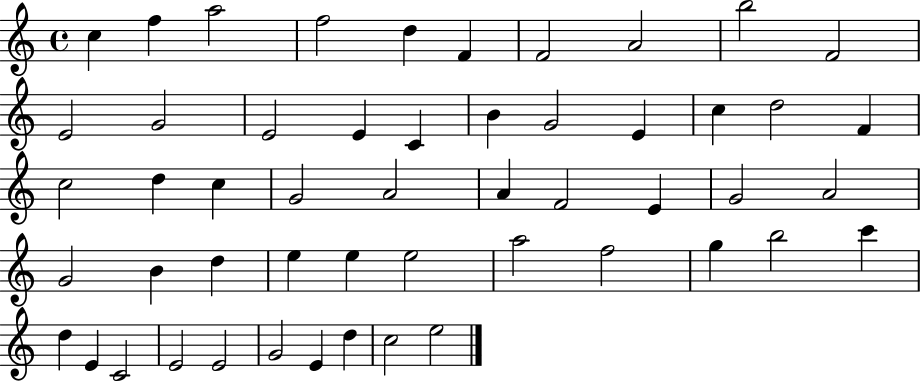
{
  \clef treble
  \time 4/4
  \defaultTimeSignature
  \key c \major
  c''4 f''4 a''2 | f''2 d''4 f'4 | f'2 a'2 | b''2 f'2 | \break e'2 g'2 | e'2 e'4 c'4 | b'4 g'2 e'4 | c''4 d''2 f'4 | \break c''2 d''4 c''4 | g'2 a'2 | a'4 f'2 e'4 | g'2 a'2 | \break g'2 b'4 d''4 | e''4 e''4 e''2 | a''2 f''2 | g''4 b''2 c'''4 | \break d''4 e'4 c'2 | e'2 e'2 | g'2 e'4 d''4 | c''2 e''2 | \break \bar "|."
}